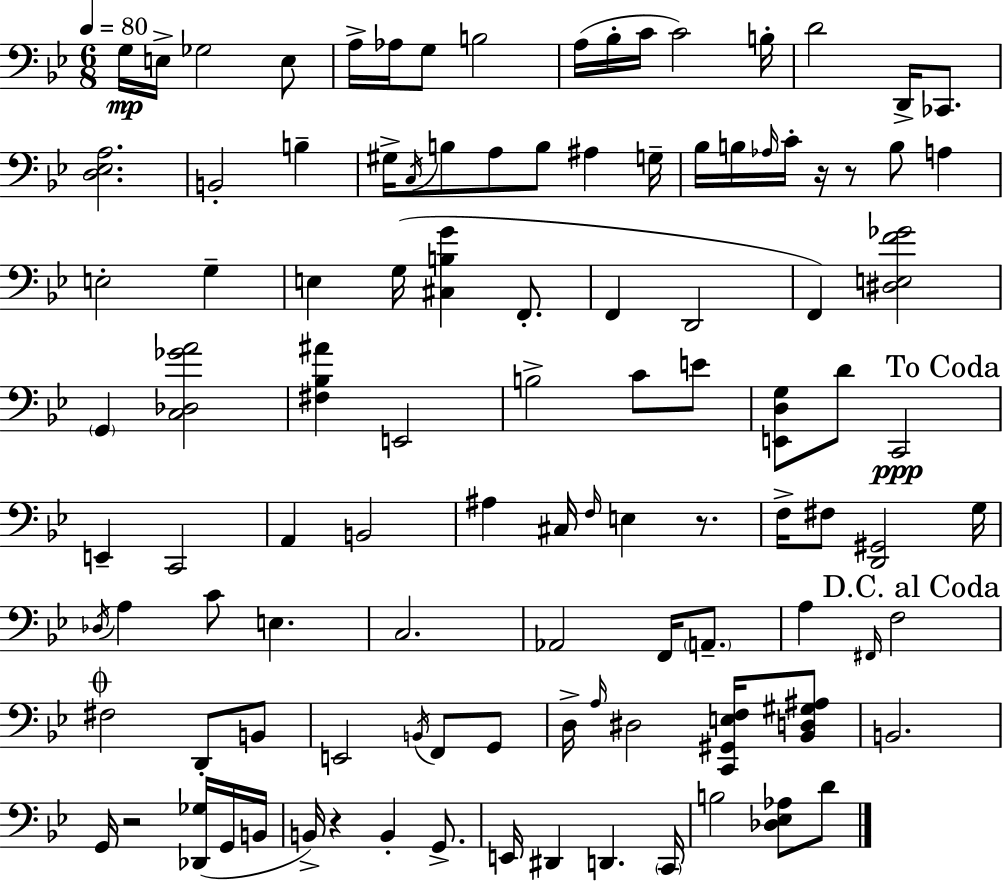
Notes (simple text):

G3/s E3/s Gb3/h E3/e A3/s Ab3/s G3/e B3/h A3/s Bb3/s C4/s C4/h B3/s D4/h D2/s Cb2/e. [D3,Eb3,A3]/h. B2/h B3/q G#3/s {C3/s} B3/e A3/e B3/e A#3/q G3/s Bb3/s B3/s {Ab3/s} C4/s R/s R/e B3/e A3/q E3/h G3/q E3/q G3/s [C#3,B3,G4]/q F2/e. F2/q D2/h F2/q [D#3,E3,F4,Gb4]/h G2/q [C3,Db3,Gb4,A4]/h [F#3,Bb3,A#4]/q E2/h B3/h C4/e E4/e [E2,D3,G3]/e D4/e C2/h E2/q C2/h A2/q B2/h A#3/q C#3/s {F3/s} E3/q R/e. F3/s F#3/e [D2,G#2]/h G3/s {Db3/s} A3/q C4/e E3/q. C3/h. Ab2/h F2/s A2/e. A3/q {F#2/s} F3/h F#3/h D2/e B2/e E2/h {B2/s} F2/e G2/e D3/s {A3/s} D#3/h [C2,G#2,E3,F3]/s [Bb2,D3,G#3,A#3]/e B2/h. G2/s R/h [Db2,Gb3]/s G2/s B2/s B2/s R/q B2/q G2/e. E2/s D#2/q D2/q. C2/s B3/h [Db3,Eb3,Ab3]/e D4/e